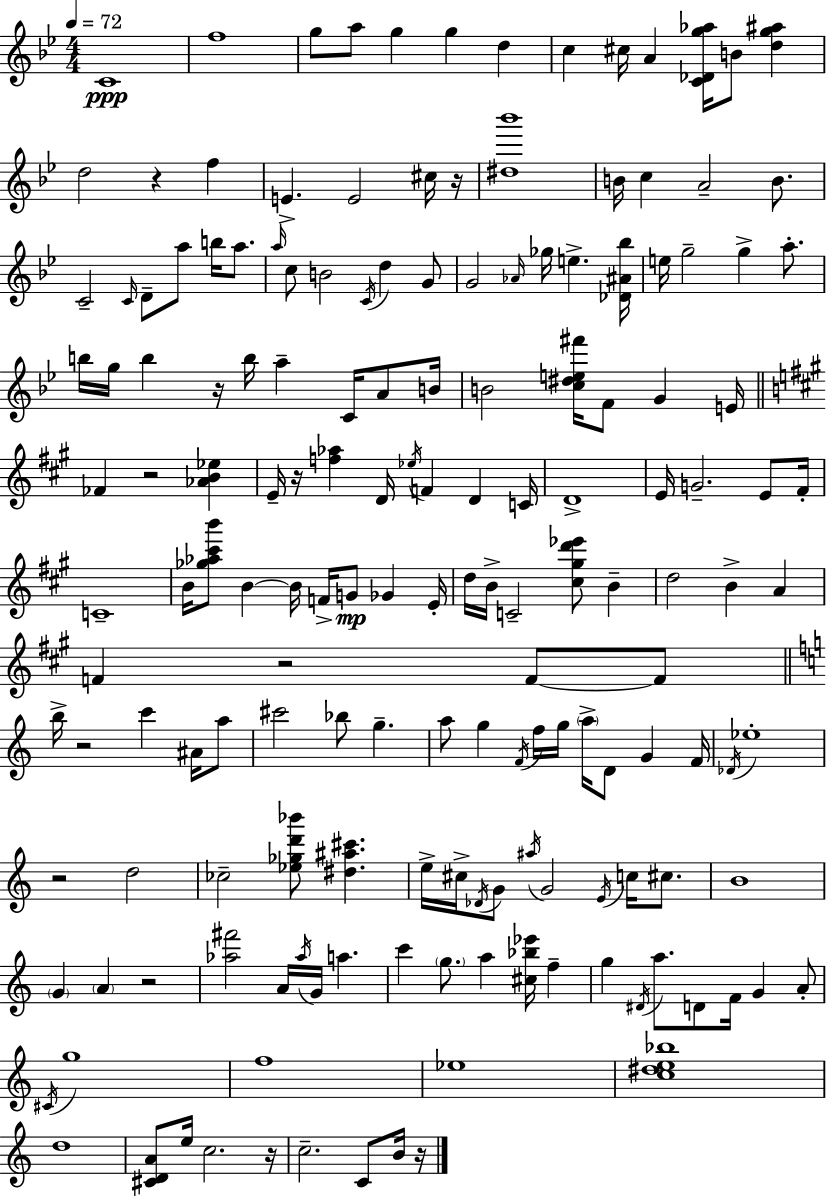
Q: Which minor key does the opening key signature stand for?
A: G minor